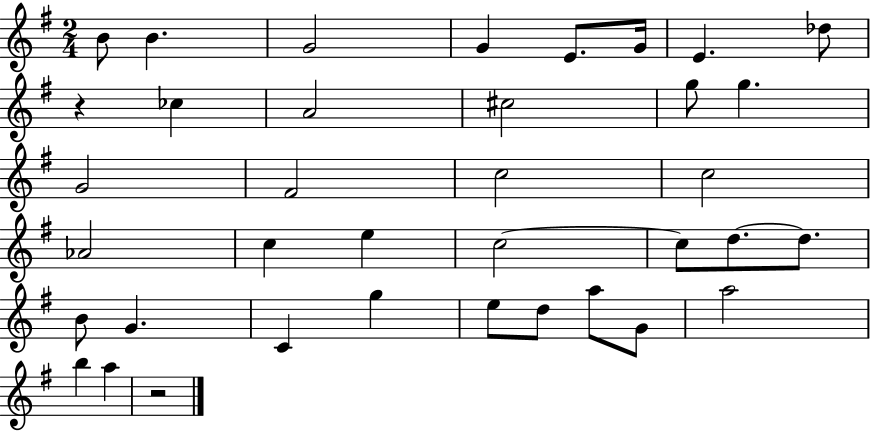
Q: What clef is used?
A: treble